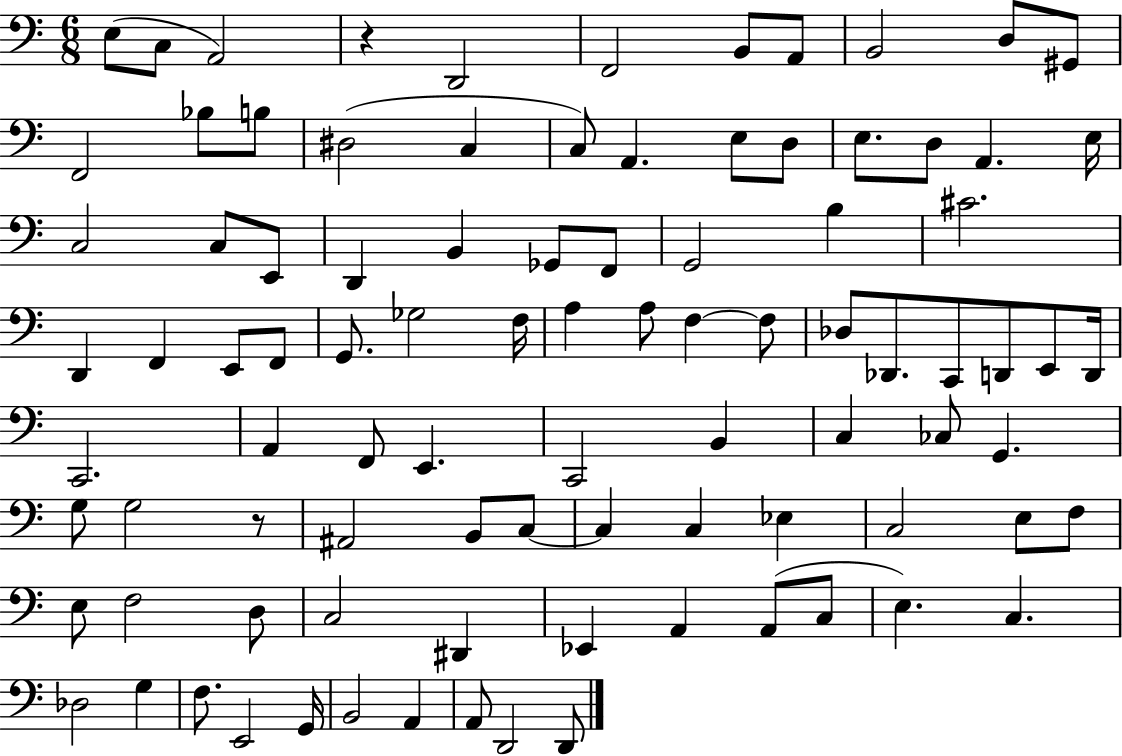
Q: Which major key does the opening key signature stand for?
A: C major